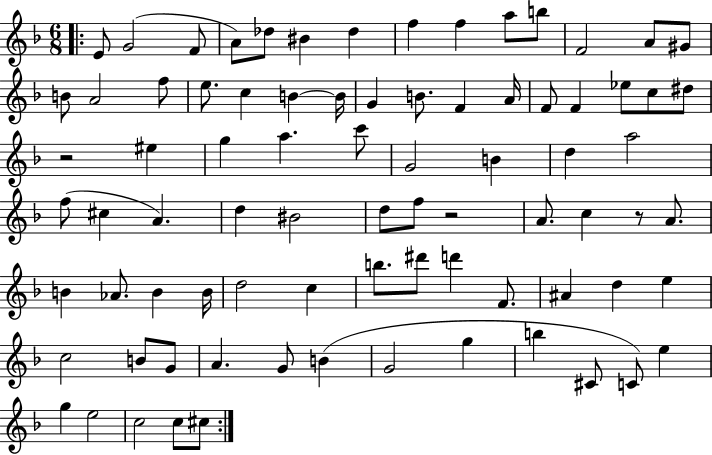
{
  \clef treble
  \numericTimeSignature
  \time 6/8
  \key f \major
  \repeat volta 2 { \bar ".|:" e'8 g'2( f'8 | a'8) des''8 bis'4 des''4 | f''4 f''4 a''8 b''8 | f'2 a'8 gis'8 | \break b'8 a'2 f''8 | e''8. c''4 b'4~ b'16 | g'4 b'8. f'4 a'16 | f'8 f'4 ees''8 c''8 dis''8 | \break r2 eis''4 | g''4 a''4. c'''8 | g'2 b'4 | d''4 a''2 | \break f''8( cis''4 a'4.) | d''4 bis'2 | d''8 f''8 r2 | a'8. c''4 r8 a'8. | \break b'4 aes'8. b'4 b'16 | d''2 c''4 | b''8. dis'''8 d'''4 f'8. | ais'4 d''4 e''4 | \break c''2 b'8 g'8 | a'4. g'8 b'4( | g'2 g''4 | b''4 cis'8 c'8) e''4 | \break g''4 e''2 | c''2 c''8 cis''8 | }
}